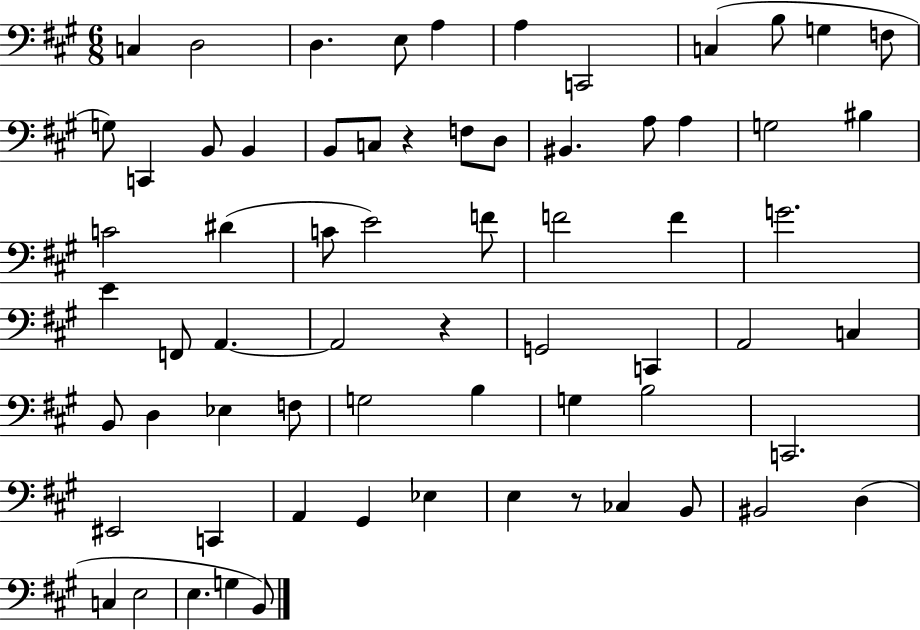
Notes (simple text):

C3/q D3/h D3/q. E3/e A3/q A3/q C2/h C3/q B3/e G3/q F3/e G3/e C2/q B2/e B2/q B2/e C3/e R/q F3/e D3/e B#2/q. A3/e A3/q G3/h B#3/q C4/h D#4/q C4/e E4/h F4/e F4/h F4/q G4/h. E4/q F2/e A2/q. A2/h R/q G2/h C2/q A2/h C3/q B2/e D3/q Eb3/q F3/e G3/h B3/q G3/q B3/h C2/h. E#2/h C2/q A2/q G#2/q Eb3/q E3/q R/e Cb3/q B2/e B#2/h D3/q C3/q E3/h E3/q. G3/q B2/e